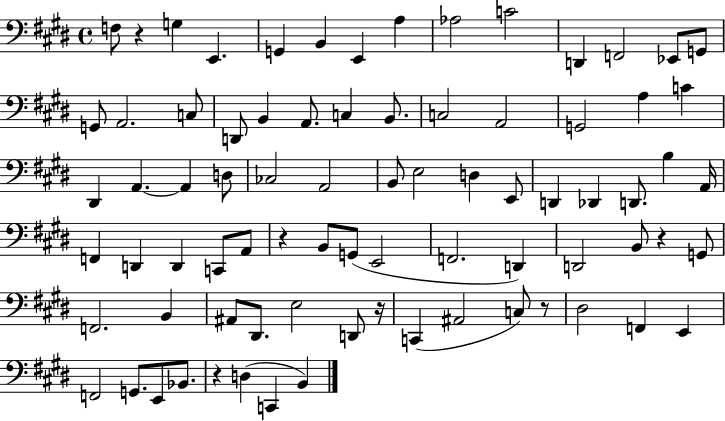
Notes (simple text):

F3/e R/q G3/q E2/q. G2/q B2/q E2/q A3/q Ab3/h C4/h D2/q F2/h Eb2/e G2/e G2/e A2/h. C3/e D2/e B2/q A2/e. C3/q B2/e. C3/h A2/h G2/h A3/q C4/q D#2/q A2/q. A2/q D3/e Cb3/h A2/h B2/e E3/h D3/q E2/e D2/q Db2/q D2/e. B3/q A2/s F2/q D2/q D2/q C2/e A2/e R/q B2/e G2/e E2/h F2/h. D2/q D2/h B2/e R/q G2/e F2/h. B2/q A#2/e D#2/e. E3/h D2/e R/s C2/q A#2/h C3/e R/e D#3/h F2/q E2/q F2/h G2/e. E2/e Bb2/e. R/q D3/q C2/q B2/q